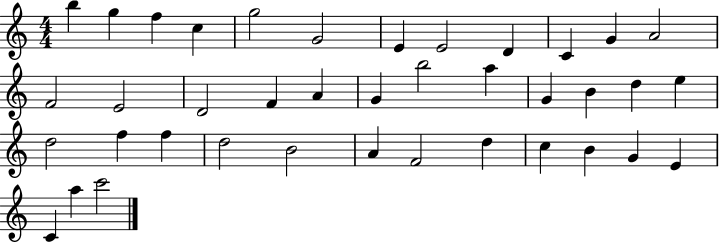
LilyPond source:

{
  \clef treble
  \numericTimeSignature
  \time 4/4
  \key c \major
  b''4 g''4 f''4 c''4 | g''2 g'2 | e'4 e'2 d'4 | c'4 g'4 a'2 | \break f'2 e'2 | d'2 f'4 a'4 | g'4 b''2 a''4 | g'4 b'4 d''4 e''4 | \break d''2 f''4 f''4 | d''2 b'2 | a'4 f'2 d''4 | c''4 b'4 g'4 e'4 | \break c'4 a''4 c'''2 | \bar "|."
}